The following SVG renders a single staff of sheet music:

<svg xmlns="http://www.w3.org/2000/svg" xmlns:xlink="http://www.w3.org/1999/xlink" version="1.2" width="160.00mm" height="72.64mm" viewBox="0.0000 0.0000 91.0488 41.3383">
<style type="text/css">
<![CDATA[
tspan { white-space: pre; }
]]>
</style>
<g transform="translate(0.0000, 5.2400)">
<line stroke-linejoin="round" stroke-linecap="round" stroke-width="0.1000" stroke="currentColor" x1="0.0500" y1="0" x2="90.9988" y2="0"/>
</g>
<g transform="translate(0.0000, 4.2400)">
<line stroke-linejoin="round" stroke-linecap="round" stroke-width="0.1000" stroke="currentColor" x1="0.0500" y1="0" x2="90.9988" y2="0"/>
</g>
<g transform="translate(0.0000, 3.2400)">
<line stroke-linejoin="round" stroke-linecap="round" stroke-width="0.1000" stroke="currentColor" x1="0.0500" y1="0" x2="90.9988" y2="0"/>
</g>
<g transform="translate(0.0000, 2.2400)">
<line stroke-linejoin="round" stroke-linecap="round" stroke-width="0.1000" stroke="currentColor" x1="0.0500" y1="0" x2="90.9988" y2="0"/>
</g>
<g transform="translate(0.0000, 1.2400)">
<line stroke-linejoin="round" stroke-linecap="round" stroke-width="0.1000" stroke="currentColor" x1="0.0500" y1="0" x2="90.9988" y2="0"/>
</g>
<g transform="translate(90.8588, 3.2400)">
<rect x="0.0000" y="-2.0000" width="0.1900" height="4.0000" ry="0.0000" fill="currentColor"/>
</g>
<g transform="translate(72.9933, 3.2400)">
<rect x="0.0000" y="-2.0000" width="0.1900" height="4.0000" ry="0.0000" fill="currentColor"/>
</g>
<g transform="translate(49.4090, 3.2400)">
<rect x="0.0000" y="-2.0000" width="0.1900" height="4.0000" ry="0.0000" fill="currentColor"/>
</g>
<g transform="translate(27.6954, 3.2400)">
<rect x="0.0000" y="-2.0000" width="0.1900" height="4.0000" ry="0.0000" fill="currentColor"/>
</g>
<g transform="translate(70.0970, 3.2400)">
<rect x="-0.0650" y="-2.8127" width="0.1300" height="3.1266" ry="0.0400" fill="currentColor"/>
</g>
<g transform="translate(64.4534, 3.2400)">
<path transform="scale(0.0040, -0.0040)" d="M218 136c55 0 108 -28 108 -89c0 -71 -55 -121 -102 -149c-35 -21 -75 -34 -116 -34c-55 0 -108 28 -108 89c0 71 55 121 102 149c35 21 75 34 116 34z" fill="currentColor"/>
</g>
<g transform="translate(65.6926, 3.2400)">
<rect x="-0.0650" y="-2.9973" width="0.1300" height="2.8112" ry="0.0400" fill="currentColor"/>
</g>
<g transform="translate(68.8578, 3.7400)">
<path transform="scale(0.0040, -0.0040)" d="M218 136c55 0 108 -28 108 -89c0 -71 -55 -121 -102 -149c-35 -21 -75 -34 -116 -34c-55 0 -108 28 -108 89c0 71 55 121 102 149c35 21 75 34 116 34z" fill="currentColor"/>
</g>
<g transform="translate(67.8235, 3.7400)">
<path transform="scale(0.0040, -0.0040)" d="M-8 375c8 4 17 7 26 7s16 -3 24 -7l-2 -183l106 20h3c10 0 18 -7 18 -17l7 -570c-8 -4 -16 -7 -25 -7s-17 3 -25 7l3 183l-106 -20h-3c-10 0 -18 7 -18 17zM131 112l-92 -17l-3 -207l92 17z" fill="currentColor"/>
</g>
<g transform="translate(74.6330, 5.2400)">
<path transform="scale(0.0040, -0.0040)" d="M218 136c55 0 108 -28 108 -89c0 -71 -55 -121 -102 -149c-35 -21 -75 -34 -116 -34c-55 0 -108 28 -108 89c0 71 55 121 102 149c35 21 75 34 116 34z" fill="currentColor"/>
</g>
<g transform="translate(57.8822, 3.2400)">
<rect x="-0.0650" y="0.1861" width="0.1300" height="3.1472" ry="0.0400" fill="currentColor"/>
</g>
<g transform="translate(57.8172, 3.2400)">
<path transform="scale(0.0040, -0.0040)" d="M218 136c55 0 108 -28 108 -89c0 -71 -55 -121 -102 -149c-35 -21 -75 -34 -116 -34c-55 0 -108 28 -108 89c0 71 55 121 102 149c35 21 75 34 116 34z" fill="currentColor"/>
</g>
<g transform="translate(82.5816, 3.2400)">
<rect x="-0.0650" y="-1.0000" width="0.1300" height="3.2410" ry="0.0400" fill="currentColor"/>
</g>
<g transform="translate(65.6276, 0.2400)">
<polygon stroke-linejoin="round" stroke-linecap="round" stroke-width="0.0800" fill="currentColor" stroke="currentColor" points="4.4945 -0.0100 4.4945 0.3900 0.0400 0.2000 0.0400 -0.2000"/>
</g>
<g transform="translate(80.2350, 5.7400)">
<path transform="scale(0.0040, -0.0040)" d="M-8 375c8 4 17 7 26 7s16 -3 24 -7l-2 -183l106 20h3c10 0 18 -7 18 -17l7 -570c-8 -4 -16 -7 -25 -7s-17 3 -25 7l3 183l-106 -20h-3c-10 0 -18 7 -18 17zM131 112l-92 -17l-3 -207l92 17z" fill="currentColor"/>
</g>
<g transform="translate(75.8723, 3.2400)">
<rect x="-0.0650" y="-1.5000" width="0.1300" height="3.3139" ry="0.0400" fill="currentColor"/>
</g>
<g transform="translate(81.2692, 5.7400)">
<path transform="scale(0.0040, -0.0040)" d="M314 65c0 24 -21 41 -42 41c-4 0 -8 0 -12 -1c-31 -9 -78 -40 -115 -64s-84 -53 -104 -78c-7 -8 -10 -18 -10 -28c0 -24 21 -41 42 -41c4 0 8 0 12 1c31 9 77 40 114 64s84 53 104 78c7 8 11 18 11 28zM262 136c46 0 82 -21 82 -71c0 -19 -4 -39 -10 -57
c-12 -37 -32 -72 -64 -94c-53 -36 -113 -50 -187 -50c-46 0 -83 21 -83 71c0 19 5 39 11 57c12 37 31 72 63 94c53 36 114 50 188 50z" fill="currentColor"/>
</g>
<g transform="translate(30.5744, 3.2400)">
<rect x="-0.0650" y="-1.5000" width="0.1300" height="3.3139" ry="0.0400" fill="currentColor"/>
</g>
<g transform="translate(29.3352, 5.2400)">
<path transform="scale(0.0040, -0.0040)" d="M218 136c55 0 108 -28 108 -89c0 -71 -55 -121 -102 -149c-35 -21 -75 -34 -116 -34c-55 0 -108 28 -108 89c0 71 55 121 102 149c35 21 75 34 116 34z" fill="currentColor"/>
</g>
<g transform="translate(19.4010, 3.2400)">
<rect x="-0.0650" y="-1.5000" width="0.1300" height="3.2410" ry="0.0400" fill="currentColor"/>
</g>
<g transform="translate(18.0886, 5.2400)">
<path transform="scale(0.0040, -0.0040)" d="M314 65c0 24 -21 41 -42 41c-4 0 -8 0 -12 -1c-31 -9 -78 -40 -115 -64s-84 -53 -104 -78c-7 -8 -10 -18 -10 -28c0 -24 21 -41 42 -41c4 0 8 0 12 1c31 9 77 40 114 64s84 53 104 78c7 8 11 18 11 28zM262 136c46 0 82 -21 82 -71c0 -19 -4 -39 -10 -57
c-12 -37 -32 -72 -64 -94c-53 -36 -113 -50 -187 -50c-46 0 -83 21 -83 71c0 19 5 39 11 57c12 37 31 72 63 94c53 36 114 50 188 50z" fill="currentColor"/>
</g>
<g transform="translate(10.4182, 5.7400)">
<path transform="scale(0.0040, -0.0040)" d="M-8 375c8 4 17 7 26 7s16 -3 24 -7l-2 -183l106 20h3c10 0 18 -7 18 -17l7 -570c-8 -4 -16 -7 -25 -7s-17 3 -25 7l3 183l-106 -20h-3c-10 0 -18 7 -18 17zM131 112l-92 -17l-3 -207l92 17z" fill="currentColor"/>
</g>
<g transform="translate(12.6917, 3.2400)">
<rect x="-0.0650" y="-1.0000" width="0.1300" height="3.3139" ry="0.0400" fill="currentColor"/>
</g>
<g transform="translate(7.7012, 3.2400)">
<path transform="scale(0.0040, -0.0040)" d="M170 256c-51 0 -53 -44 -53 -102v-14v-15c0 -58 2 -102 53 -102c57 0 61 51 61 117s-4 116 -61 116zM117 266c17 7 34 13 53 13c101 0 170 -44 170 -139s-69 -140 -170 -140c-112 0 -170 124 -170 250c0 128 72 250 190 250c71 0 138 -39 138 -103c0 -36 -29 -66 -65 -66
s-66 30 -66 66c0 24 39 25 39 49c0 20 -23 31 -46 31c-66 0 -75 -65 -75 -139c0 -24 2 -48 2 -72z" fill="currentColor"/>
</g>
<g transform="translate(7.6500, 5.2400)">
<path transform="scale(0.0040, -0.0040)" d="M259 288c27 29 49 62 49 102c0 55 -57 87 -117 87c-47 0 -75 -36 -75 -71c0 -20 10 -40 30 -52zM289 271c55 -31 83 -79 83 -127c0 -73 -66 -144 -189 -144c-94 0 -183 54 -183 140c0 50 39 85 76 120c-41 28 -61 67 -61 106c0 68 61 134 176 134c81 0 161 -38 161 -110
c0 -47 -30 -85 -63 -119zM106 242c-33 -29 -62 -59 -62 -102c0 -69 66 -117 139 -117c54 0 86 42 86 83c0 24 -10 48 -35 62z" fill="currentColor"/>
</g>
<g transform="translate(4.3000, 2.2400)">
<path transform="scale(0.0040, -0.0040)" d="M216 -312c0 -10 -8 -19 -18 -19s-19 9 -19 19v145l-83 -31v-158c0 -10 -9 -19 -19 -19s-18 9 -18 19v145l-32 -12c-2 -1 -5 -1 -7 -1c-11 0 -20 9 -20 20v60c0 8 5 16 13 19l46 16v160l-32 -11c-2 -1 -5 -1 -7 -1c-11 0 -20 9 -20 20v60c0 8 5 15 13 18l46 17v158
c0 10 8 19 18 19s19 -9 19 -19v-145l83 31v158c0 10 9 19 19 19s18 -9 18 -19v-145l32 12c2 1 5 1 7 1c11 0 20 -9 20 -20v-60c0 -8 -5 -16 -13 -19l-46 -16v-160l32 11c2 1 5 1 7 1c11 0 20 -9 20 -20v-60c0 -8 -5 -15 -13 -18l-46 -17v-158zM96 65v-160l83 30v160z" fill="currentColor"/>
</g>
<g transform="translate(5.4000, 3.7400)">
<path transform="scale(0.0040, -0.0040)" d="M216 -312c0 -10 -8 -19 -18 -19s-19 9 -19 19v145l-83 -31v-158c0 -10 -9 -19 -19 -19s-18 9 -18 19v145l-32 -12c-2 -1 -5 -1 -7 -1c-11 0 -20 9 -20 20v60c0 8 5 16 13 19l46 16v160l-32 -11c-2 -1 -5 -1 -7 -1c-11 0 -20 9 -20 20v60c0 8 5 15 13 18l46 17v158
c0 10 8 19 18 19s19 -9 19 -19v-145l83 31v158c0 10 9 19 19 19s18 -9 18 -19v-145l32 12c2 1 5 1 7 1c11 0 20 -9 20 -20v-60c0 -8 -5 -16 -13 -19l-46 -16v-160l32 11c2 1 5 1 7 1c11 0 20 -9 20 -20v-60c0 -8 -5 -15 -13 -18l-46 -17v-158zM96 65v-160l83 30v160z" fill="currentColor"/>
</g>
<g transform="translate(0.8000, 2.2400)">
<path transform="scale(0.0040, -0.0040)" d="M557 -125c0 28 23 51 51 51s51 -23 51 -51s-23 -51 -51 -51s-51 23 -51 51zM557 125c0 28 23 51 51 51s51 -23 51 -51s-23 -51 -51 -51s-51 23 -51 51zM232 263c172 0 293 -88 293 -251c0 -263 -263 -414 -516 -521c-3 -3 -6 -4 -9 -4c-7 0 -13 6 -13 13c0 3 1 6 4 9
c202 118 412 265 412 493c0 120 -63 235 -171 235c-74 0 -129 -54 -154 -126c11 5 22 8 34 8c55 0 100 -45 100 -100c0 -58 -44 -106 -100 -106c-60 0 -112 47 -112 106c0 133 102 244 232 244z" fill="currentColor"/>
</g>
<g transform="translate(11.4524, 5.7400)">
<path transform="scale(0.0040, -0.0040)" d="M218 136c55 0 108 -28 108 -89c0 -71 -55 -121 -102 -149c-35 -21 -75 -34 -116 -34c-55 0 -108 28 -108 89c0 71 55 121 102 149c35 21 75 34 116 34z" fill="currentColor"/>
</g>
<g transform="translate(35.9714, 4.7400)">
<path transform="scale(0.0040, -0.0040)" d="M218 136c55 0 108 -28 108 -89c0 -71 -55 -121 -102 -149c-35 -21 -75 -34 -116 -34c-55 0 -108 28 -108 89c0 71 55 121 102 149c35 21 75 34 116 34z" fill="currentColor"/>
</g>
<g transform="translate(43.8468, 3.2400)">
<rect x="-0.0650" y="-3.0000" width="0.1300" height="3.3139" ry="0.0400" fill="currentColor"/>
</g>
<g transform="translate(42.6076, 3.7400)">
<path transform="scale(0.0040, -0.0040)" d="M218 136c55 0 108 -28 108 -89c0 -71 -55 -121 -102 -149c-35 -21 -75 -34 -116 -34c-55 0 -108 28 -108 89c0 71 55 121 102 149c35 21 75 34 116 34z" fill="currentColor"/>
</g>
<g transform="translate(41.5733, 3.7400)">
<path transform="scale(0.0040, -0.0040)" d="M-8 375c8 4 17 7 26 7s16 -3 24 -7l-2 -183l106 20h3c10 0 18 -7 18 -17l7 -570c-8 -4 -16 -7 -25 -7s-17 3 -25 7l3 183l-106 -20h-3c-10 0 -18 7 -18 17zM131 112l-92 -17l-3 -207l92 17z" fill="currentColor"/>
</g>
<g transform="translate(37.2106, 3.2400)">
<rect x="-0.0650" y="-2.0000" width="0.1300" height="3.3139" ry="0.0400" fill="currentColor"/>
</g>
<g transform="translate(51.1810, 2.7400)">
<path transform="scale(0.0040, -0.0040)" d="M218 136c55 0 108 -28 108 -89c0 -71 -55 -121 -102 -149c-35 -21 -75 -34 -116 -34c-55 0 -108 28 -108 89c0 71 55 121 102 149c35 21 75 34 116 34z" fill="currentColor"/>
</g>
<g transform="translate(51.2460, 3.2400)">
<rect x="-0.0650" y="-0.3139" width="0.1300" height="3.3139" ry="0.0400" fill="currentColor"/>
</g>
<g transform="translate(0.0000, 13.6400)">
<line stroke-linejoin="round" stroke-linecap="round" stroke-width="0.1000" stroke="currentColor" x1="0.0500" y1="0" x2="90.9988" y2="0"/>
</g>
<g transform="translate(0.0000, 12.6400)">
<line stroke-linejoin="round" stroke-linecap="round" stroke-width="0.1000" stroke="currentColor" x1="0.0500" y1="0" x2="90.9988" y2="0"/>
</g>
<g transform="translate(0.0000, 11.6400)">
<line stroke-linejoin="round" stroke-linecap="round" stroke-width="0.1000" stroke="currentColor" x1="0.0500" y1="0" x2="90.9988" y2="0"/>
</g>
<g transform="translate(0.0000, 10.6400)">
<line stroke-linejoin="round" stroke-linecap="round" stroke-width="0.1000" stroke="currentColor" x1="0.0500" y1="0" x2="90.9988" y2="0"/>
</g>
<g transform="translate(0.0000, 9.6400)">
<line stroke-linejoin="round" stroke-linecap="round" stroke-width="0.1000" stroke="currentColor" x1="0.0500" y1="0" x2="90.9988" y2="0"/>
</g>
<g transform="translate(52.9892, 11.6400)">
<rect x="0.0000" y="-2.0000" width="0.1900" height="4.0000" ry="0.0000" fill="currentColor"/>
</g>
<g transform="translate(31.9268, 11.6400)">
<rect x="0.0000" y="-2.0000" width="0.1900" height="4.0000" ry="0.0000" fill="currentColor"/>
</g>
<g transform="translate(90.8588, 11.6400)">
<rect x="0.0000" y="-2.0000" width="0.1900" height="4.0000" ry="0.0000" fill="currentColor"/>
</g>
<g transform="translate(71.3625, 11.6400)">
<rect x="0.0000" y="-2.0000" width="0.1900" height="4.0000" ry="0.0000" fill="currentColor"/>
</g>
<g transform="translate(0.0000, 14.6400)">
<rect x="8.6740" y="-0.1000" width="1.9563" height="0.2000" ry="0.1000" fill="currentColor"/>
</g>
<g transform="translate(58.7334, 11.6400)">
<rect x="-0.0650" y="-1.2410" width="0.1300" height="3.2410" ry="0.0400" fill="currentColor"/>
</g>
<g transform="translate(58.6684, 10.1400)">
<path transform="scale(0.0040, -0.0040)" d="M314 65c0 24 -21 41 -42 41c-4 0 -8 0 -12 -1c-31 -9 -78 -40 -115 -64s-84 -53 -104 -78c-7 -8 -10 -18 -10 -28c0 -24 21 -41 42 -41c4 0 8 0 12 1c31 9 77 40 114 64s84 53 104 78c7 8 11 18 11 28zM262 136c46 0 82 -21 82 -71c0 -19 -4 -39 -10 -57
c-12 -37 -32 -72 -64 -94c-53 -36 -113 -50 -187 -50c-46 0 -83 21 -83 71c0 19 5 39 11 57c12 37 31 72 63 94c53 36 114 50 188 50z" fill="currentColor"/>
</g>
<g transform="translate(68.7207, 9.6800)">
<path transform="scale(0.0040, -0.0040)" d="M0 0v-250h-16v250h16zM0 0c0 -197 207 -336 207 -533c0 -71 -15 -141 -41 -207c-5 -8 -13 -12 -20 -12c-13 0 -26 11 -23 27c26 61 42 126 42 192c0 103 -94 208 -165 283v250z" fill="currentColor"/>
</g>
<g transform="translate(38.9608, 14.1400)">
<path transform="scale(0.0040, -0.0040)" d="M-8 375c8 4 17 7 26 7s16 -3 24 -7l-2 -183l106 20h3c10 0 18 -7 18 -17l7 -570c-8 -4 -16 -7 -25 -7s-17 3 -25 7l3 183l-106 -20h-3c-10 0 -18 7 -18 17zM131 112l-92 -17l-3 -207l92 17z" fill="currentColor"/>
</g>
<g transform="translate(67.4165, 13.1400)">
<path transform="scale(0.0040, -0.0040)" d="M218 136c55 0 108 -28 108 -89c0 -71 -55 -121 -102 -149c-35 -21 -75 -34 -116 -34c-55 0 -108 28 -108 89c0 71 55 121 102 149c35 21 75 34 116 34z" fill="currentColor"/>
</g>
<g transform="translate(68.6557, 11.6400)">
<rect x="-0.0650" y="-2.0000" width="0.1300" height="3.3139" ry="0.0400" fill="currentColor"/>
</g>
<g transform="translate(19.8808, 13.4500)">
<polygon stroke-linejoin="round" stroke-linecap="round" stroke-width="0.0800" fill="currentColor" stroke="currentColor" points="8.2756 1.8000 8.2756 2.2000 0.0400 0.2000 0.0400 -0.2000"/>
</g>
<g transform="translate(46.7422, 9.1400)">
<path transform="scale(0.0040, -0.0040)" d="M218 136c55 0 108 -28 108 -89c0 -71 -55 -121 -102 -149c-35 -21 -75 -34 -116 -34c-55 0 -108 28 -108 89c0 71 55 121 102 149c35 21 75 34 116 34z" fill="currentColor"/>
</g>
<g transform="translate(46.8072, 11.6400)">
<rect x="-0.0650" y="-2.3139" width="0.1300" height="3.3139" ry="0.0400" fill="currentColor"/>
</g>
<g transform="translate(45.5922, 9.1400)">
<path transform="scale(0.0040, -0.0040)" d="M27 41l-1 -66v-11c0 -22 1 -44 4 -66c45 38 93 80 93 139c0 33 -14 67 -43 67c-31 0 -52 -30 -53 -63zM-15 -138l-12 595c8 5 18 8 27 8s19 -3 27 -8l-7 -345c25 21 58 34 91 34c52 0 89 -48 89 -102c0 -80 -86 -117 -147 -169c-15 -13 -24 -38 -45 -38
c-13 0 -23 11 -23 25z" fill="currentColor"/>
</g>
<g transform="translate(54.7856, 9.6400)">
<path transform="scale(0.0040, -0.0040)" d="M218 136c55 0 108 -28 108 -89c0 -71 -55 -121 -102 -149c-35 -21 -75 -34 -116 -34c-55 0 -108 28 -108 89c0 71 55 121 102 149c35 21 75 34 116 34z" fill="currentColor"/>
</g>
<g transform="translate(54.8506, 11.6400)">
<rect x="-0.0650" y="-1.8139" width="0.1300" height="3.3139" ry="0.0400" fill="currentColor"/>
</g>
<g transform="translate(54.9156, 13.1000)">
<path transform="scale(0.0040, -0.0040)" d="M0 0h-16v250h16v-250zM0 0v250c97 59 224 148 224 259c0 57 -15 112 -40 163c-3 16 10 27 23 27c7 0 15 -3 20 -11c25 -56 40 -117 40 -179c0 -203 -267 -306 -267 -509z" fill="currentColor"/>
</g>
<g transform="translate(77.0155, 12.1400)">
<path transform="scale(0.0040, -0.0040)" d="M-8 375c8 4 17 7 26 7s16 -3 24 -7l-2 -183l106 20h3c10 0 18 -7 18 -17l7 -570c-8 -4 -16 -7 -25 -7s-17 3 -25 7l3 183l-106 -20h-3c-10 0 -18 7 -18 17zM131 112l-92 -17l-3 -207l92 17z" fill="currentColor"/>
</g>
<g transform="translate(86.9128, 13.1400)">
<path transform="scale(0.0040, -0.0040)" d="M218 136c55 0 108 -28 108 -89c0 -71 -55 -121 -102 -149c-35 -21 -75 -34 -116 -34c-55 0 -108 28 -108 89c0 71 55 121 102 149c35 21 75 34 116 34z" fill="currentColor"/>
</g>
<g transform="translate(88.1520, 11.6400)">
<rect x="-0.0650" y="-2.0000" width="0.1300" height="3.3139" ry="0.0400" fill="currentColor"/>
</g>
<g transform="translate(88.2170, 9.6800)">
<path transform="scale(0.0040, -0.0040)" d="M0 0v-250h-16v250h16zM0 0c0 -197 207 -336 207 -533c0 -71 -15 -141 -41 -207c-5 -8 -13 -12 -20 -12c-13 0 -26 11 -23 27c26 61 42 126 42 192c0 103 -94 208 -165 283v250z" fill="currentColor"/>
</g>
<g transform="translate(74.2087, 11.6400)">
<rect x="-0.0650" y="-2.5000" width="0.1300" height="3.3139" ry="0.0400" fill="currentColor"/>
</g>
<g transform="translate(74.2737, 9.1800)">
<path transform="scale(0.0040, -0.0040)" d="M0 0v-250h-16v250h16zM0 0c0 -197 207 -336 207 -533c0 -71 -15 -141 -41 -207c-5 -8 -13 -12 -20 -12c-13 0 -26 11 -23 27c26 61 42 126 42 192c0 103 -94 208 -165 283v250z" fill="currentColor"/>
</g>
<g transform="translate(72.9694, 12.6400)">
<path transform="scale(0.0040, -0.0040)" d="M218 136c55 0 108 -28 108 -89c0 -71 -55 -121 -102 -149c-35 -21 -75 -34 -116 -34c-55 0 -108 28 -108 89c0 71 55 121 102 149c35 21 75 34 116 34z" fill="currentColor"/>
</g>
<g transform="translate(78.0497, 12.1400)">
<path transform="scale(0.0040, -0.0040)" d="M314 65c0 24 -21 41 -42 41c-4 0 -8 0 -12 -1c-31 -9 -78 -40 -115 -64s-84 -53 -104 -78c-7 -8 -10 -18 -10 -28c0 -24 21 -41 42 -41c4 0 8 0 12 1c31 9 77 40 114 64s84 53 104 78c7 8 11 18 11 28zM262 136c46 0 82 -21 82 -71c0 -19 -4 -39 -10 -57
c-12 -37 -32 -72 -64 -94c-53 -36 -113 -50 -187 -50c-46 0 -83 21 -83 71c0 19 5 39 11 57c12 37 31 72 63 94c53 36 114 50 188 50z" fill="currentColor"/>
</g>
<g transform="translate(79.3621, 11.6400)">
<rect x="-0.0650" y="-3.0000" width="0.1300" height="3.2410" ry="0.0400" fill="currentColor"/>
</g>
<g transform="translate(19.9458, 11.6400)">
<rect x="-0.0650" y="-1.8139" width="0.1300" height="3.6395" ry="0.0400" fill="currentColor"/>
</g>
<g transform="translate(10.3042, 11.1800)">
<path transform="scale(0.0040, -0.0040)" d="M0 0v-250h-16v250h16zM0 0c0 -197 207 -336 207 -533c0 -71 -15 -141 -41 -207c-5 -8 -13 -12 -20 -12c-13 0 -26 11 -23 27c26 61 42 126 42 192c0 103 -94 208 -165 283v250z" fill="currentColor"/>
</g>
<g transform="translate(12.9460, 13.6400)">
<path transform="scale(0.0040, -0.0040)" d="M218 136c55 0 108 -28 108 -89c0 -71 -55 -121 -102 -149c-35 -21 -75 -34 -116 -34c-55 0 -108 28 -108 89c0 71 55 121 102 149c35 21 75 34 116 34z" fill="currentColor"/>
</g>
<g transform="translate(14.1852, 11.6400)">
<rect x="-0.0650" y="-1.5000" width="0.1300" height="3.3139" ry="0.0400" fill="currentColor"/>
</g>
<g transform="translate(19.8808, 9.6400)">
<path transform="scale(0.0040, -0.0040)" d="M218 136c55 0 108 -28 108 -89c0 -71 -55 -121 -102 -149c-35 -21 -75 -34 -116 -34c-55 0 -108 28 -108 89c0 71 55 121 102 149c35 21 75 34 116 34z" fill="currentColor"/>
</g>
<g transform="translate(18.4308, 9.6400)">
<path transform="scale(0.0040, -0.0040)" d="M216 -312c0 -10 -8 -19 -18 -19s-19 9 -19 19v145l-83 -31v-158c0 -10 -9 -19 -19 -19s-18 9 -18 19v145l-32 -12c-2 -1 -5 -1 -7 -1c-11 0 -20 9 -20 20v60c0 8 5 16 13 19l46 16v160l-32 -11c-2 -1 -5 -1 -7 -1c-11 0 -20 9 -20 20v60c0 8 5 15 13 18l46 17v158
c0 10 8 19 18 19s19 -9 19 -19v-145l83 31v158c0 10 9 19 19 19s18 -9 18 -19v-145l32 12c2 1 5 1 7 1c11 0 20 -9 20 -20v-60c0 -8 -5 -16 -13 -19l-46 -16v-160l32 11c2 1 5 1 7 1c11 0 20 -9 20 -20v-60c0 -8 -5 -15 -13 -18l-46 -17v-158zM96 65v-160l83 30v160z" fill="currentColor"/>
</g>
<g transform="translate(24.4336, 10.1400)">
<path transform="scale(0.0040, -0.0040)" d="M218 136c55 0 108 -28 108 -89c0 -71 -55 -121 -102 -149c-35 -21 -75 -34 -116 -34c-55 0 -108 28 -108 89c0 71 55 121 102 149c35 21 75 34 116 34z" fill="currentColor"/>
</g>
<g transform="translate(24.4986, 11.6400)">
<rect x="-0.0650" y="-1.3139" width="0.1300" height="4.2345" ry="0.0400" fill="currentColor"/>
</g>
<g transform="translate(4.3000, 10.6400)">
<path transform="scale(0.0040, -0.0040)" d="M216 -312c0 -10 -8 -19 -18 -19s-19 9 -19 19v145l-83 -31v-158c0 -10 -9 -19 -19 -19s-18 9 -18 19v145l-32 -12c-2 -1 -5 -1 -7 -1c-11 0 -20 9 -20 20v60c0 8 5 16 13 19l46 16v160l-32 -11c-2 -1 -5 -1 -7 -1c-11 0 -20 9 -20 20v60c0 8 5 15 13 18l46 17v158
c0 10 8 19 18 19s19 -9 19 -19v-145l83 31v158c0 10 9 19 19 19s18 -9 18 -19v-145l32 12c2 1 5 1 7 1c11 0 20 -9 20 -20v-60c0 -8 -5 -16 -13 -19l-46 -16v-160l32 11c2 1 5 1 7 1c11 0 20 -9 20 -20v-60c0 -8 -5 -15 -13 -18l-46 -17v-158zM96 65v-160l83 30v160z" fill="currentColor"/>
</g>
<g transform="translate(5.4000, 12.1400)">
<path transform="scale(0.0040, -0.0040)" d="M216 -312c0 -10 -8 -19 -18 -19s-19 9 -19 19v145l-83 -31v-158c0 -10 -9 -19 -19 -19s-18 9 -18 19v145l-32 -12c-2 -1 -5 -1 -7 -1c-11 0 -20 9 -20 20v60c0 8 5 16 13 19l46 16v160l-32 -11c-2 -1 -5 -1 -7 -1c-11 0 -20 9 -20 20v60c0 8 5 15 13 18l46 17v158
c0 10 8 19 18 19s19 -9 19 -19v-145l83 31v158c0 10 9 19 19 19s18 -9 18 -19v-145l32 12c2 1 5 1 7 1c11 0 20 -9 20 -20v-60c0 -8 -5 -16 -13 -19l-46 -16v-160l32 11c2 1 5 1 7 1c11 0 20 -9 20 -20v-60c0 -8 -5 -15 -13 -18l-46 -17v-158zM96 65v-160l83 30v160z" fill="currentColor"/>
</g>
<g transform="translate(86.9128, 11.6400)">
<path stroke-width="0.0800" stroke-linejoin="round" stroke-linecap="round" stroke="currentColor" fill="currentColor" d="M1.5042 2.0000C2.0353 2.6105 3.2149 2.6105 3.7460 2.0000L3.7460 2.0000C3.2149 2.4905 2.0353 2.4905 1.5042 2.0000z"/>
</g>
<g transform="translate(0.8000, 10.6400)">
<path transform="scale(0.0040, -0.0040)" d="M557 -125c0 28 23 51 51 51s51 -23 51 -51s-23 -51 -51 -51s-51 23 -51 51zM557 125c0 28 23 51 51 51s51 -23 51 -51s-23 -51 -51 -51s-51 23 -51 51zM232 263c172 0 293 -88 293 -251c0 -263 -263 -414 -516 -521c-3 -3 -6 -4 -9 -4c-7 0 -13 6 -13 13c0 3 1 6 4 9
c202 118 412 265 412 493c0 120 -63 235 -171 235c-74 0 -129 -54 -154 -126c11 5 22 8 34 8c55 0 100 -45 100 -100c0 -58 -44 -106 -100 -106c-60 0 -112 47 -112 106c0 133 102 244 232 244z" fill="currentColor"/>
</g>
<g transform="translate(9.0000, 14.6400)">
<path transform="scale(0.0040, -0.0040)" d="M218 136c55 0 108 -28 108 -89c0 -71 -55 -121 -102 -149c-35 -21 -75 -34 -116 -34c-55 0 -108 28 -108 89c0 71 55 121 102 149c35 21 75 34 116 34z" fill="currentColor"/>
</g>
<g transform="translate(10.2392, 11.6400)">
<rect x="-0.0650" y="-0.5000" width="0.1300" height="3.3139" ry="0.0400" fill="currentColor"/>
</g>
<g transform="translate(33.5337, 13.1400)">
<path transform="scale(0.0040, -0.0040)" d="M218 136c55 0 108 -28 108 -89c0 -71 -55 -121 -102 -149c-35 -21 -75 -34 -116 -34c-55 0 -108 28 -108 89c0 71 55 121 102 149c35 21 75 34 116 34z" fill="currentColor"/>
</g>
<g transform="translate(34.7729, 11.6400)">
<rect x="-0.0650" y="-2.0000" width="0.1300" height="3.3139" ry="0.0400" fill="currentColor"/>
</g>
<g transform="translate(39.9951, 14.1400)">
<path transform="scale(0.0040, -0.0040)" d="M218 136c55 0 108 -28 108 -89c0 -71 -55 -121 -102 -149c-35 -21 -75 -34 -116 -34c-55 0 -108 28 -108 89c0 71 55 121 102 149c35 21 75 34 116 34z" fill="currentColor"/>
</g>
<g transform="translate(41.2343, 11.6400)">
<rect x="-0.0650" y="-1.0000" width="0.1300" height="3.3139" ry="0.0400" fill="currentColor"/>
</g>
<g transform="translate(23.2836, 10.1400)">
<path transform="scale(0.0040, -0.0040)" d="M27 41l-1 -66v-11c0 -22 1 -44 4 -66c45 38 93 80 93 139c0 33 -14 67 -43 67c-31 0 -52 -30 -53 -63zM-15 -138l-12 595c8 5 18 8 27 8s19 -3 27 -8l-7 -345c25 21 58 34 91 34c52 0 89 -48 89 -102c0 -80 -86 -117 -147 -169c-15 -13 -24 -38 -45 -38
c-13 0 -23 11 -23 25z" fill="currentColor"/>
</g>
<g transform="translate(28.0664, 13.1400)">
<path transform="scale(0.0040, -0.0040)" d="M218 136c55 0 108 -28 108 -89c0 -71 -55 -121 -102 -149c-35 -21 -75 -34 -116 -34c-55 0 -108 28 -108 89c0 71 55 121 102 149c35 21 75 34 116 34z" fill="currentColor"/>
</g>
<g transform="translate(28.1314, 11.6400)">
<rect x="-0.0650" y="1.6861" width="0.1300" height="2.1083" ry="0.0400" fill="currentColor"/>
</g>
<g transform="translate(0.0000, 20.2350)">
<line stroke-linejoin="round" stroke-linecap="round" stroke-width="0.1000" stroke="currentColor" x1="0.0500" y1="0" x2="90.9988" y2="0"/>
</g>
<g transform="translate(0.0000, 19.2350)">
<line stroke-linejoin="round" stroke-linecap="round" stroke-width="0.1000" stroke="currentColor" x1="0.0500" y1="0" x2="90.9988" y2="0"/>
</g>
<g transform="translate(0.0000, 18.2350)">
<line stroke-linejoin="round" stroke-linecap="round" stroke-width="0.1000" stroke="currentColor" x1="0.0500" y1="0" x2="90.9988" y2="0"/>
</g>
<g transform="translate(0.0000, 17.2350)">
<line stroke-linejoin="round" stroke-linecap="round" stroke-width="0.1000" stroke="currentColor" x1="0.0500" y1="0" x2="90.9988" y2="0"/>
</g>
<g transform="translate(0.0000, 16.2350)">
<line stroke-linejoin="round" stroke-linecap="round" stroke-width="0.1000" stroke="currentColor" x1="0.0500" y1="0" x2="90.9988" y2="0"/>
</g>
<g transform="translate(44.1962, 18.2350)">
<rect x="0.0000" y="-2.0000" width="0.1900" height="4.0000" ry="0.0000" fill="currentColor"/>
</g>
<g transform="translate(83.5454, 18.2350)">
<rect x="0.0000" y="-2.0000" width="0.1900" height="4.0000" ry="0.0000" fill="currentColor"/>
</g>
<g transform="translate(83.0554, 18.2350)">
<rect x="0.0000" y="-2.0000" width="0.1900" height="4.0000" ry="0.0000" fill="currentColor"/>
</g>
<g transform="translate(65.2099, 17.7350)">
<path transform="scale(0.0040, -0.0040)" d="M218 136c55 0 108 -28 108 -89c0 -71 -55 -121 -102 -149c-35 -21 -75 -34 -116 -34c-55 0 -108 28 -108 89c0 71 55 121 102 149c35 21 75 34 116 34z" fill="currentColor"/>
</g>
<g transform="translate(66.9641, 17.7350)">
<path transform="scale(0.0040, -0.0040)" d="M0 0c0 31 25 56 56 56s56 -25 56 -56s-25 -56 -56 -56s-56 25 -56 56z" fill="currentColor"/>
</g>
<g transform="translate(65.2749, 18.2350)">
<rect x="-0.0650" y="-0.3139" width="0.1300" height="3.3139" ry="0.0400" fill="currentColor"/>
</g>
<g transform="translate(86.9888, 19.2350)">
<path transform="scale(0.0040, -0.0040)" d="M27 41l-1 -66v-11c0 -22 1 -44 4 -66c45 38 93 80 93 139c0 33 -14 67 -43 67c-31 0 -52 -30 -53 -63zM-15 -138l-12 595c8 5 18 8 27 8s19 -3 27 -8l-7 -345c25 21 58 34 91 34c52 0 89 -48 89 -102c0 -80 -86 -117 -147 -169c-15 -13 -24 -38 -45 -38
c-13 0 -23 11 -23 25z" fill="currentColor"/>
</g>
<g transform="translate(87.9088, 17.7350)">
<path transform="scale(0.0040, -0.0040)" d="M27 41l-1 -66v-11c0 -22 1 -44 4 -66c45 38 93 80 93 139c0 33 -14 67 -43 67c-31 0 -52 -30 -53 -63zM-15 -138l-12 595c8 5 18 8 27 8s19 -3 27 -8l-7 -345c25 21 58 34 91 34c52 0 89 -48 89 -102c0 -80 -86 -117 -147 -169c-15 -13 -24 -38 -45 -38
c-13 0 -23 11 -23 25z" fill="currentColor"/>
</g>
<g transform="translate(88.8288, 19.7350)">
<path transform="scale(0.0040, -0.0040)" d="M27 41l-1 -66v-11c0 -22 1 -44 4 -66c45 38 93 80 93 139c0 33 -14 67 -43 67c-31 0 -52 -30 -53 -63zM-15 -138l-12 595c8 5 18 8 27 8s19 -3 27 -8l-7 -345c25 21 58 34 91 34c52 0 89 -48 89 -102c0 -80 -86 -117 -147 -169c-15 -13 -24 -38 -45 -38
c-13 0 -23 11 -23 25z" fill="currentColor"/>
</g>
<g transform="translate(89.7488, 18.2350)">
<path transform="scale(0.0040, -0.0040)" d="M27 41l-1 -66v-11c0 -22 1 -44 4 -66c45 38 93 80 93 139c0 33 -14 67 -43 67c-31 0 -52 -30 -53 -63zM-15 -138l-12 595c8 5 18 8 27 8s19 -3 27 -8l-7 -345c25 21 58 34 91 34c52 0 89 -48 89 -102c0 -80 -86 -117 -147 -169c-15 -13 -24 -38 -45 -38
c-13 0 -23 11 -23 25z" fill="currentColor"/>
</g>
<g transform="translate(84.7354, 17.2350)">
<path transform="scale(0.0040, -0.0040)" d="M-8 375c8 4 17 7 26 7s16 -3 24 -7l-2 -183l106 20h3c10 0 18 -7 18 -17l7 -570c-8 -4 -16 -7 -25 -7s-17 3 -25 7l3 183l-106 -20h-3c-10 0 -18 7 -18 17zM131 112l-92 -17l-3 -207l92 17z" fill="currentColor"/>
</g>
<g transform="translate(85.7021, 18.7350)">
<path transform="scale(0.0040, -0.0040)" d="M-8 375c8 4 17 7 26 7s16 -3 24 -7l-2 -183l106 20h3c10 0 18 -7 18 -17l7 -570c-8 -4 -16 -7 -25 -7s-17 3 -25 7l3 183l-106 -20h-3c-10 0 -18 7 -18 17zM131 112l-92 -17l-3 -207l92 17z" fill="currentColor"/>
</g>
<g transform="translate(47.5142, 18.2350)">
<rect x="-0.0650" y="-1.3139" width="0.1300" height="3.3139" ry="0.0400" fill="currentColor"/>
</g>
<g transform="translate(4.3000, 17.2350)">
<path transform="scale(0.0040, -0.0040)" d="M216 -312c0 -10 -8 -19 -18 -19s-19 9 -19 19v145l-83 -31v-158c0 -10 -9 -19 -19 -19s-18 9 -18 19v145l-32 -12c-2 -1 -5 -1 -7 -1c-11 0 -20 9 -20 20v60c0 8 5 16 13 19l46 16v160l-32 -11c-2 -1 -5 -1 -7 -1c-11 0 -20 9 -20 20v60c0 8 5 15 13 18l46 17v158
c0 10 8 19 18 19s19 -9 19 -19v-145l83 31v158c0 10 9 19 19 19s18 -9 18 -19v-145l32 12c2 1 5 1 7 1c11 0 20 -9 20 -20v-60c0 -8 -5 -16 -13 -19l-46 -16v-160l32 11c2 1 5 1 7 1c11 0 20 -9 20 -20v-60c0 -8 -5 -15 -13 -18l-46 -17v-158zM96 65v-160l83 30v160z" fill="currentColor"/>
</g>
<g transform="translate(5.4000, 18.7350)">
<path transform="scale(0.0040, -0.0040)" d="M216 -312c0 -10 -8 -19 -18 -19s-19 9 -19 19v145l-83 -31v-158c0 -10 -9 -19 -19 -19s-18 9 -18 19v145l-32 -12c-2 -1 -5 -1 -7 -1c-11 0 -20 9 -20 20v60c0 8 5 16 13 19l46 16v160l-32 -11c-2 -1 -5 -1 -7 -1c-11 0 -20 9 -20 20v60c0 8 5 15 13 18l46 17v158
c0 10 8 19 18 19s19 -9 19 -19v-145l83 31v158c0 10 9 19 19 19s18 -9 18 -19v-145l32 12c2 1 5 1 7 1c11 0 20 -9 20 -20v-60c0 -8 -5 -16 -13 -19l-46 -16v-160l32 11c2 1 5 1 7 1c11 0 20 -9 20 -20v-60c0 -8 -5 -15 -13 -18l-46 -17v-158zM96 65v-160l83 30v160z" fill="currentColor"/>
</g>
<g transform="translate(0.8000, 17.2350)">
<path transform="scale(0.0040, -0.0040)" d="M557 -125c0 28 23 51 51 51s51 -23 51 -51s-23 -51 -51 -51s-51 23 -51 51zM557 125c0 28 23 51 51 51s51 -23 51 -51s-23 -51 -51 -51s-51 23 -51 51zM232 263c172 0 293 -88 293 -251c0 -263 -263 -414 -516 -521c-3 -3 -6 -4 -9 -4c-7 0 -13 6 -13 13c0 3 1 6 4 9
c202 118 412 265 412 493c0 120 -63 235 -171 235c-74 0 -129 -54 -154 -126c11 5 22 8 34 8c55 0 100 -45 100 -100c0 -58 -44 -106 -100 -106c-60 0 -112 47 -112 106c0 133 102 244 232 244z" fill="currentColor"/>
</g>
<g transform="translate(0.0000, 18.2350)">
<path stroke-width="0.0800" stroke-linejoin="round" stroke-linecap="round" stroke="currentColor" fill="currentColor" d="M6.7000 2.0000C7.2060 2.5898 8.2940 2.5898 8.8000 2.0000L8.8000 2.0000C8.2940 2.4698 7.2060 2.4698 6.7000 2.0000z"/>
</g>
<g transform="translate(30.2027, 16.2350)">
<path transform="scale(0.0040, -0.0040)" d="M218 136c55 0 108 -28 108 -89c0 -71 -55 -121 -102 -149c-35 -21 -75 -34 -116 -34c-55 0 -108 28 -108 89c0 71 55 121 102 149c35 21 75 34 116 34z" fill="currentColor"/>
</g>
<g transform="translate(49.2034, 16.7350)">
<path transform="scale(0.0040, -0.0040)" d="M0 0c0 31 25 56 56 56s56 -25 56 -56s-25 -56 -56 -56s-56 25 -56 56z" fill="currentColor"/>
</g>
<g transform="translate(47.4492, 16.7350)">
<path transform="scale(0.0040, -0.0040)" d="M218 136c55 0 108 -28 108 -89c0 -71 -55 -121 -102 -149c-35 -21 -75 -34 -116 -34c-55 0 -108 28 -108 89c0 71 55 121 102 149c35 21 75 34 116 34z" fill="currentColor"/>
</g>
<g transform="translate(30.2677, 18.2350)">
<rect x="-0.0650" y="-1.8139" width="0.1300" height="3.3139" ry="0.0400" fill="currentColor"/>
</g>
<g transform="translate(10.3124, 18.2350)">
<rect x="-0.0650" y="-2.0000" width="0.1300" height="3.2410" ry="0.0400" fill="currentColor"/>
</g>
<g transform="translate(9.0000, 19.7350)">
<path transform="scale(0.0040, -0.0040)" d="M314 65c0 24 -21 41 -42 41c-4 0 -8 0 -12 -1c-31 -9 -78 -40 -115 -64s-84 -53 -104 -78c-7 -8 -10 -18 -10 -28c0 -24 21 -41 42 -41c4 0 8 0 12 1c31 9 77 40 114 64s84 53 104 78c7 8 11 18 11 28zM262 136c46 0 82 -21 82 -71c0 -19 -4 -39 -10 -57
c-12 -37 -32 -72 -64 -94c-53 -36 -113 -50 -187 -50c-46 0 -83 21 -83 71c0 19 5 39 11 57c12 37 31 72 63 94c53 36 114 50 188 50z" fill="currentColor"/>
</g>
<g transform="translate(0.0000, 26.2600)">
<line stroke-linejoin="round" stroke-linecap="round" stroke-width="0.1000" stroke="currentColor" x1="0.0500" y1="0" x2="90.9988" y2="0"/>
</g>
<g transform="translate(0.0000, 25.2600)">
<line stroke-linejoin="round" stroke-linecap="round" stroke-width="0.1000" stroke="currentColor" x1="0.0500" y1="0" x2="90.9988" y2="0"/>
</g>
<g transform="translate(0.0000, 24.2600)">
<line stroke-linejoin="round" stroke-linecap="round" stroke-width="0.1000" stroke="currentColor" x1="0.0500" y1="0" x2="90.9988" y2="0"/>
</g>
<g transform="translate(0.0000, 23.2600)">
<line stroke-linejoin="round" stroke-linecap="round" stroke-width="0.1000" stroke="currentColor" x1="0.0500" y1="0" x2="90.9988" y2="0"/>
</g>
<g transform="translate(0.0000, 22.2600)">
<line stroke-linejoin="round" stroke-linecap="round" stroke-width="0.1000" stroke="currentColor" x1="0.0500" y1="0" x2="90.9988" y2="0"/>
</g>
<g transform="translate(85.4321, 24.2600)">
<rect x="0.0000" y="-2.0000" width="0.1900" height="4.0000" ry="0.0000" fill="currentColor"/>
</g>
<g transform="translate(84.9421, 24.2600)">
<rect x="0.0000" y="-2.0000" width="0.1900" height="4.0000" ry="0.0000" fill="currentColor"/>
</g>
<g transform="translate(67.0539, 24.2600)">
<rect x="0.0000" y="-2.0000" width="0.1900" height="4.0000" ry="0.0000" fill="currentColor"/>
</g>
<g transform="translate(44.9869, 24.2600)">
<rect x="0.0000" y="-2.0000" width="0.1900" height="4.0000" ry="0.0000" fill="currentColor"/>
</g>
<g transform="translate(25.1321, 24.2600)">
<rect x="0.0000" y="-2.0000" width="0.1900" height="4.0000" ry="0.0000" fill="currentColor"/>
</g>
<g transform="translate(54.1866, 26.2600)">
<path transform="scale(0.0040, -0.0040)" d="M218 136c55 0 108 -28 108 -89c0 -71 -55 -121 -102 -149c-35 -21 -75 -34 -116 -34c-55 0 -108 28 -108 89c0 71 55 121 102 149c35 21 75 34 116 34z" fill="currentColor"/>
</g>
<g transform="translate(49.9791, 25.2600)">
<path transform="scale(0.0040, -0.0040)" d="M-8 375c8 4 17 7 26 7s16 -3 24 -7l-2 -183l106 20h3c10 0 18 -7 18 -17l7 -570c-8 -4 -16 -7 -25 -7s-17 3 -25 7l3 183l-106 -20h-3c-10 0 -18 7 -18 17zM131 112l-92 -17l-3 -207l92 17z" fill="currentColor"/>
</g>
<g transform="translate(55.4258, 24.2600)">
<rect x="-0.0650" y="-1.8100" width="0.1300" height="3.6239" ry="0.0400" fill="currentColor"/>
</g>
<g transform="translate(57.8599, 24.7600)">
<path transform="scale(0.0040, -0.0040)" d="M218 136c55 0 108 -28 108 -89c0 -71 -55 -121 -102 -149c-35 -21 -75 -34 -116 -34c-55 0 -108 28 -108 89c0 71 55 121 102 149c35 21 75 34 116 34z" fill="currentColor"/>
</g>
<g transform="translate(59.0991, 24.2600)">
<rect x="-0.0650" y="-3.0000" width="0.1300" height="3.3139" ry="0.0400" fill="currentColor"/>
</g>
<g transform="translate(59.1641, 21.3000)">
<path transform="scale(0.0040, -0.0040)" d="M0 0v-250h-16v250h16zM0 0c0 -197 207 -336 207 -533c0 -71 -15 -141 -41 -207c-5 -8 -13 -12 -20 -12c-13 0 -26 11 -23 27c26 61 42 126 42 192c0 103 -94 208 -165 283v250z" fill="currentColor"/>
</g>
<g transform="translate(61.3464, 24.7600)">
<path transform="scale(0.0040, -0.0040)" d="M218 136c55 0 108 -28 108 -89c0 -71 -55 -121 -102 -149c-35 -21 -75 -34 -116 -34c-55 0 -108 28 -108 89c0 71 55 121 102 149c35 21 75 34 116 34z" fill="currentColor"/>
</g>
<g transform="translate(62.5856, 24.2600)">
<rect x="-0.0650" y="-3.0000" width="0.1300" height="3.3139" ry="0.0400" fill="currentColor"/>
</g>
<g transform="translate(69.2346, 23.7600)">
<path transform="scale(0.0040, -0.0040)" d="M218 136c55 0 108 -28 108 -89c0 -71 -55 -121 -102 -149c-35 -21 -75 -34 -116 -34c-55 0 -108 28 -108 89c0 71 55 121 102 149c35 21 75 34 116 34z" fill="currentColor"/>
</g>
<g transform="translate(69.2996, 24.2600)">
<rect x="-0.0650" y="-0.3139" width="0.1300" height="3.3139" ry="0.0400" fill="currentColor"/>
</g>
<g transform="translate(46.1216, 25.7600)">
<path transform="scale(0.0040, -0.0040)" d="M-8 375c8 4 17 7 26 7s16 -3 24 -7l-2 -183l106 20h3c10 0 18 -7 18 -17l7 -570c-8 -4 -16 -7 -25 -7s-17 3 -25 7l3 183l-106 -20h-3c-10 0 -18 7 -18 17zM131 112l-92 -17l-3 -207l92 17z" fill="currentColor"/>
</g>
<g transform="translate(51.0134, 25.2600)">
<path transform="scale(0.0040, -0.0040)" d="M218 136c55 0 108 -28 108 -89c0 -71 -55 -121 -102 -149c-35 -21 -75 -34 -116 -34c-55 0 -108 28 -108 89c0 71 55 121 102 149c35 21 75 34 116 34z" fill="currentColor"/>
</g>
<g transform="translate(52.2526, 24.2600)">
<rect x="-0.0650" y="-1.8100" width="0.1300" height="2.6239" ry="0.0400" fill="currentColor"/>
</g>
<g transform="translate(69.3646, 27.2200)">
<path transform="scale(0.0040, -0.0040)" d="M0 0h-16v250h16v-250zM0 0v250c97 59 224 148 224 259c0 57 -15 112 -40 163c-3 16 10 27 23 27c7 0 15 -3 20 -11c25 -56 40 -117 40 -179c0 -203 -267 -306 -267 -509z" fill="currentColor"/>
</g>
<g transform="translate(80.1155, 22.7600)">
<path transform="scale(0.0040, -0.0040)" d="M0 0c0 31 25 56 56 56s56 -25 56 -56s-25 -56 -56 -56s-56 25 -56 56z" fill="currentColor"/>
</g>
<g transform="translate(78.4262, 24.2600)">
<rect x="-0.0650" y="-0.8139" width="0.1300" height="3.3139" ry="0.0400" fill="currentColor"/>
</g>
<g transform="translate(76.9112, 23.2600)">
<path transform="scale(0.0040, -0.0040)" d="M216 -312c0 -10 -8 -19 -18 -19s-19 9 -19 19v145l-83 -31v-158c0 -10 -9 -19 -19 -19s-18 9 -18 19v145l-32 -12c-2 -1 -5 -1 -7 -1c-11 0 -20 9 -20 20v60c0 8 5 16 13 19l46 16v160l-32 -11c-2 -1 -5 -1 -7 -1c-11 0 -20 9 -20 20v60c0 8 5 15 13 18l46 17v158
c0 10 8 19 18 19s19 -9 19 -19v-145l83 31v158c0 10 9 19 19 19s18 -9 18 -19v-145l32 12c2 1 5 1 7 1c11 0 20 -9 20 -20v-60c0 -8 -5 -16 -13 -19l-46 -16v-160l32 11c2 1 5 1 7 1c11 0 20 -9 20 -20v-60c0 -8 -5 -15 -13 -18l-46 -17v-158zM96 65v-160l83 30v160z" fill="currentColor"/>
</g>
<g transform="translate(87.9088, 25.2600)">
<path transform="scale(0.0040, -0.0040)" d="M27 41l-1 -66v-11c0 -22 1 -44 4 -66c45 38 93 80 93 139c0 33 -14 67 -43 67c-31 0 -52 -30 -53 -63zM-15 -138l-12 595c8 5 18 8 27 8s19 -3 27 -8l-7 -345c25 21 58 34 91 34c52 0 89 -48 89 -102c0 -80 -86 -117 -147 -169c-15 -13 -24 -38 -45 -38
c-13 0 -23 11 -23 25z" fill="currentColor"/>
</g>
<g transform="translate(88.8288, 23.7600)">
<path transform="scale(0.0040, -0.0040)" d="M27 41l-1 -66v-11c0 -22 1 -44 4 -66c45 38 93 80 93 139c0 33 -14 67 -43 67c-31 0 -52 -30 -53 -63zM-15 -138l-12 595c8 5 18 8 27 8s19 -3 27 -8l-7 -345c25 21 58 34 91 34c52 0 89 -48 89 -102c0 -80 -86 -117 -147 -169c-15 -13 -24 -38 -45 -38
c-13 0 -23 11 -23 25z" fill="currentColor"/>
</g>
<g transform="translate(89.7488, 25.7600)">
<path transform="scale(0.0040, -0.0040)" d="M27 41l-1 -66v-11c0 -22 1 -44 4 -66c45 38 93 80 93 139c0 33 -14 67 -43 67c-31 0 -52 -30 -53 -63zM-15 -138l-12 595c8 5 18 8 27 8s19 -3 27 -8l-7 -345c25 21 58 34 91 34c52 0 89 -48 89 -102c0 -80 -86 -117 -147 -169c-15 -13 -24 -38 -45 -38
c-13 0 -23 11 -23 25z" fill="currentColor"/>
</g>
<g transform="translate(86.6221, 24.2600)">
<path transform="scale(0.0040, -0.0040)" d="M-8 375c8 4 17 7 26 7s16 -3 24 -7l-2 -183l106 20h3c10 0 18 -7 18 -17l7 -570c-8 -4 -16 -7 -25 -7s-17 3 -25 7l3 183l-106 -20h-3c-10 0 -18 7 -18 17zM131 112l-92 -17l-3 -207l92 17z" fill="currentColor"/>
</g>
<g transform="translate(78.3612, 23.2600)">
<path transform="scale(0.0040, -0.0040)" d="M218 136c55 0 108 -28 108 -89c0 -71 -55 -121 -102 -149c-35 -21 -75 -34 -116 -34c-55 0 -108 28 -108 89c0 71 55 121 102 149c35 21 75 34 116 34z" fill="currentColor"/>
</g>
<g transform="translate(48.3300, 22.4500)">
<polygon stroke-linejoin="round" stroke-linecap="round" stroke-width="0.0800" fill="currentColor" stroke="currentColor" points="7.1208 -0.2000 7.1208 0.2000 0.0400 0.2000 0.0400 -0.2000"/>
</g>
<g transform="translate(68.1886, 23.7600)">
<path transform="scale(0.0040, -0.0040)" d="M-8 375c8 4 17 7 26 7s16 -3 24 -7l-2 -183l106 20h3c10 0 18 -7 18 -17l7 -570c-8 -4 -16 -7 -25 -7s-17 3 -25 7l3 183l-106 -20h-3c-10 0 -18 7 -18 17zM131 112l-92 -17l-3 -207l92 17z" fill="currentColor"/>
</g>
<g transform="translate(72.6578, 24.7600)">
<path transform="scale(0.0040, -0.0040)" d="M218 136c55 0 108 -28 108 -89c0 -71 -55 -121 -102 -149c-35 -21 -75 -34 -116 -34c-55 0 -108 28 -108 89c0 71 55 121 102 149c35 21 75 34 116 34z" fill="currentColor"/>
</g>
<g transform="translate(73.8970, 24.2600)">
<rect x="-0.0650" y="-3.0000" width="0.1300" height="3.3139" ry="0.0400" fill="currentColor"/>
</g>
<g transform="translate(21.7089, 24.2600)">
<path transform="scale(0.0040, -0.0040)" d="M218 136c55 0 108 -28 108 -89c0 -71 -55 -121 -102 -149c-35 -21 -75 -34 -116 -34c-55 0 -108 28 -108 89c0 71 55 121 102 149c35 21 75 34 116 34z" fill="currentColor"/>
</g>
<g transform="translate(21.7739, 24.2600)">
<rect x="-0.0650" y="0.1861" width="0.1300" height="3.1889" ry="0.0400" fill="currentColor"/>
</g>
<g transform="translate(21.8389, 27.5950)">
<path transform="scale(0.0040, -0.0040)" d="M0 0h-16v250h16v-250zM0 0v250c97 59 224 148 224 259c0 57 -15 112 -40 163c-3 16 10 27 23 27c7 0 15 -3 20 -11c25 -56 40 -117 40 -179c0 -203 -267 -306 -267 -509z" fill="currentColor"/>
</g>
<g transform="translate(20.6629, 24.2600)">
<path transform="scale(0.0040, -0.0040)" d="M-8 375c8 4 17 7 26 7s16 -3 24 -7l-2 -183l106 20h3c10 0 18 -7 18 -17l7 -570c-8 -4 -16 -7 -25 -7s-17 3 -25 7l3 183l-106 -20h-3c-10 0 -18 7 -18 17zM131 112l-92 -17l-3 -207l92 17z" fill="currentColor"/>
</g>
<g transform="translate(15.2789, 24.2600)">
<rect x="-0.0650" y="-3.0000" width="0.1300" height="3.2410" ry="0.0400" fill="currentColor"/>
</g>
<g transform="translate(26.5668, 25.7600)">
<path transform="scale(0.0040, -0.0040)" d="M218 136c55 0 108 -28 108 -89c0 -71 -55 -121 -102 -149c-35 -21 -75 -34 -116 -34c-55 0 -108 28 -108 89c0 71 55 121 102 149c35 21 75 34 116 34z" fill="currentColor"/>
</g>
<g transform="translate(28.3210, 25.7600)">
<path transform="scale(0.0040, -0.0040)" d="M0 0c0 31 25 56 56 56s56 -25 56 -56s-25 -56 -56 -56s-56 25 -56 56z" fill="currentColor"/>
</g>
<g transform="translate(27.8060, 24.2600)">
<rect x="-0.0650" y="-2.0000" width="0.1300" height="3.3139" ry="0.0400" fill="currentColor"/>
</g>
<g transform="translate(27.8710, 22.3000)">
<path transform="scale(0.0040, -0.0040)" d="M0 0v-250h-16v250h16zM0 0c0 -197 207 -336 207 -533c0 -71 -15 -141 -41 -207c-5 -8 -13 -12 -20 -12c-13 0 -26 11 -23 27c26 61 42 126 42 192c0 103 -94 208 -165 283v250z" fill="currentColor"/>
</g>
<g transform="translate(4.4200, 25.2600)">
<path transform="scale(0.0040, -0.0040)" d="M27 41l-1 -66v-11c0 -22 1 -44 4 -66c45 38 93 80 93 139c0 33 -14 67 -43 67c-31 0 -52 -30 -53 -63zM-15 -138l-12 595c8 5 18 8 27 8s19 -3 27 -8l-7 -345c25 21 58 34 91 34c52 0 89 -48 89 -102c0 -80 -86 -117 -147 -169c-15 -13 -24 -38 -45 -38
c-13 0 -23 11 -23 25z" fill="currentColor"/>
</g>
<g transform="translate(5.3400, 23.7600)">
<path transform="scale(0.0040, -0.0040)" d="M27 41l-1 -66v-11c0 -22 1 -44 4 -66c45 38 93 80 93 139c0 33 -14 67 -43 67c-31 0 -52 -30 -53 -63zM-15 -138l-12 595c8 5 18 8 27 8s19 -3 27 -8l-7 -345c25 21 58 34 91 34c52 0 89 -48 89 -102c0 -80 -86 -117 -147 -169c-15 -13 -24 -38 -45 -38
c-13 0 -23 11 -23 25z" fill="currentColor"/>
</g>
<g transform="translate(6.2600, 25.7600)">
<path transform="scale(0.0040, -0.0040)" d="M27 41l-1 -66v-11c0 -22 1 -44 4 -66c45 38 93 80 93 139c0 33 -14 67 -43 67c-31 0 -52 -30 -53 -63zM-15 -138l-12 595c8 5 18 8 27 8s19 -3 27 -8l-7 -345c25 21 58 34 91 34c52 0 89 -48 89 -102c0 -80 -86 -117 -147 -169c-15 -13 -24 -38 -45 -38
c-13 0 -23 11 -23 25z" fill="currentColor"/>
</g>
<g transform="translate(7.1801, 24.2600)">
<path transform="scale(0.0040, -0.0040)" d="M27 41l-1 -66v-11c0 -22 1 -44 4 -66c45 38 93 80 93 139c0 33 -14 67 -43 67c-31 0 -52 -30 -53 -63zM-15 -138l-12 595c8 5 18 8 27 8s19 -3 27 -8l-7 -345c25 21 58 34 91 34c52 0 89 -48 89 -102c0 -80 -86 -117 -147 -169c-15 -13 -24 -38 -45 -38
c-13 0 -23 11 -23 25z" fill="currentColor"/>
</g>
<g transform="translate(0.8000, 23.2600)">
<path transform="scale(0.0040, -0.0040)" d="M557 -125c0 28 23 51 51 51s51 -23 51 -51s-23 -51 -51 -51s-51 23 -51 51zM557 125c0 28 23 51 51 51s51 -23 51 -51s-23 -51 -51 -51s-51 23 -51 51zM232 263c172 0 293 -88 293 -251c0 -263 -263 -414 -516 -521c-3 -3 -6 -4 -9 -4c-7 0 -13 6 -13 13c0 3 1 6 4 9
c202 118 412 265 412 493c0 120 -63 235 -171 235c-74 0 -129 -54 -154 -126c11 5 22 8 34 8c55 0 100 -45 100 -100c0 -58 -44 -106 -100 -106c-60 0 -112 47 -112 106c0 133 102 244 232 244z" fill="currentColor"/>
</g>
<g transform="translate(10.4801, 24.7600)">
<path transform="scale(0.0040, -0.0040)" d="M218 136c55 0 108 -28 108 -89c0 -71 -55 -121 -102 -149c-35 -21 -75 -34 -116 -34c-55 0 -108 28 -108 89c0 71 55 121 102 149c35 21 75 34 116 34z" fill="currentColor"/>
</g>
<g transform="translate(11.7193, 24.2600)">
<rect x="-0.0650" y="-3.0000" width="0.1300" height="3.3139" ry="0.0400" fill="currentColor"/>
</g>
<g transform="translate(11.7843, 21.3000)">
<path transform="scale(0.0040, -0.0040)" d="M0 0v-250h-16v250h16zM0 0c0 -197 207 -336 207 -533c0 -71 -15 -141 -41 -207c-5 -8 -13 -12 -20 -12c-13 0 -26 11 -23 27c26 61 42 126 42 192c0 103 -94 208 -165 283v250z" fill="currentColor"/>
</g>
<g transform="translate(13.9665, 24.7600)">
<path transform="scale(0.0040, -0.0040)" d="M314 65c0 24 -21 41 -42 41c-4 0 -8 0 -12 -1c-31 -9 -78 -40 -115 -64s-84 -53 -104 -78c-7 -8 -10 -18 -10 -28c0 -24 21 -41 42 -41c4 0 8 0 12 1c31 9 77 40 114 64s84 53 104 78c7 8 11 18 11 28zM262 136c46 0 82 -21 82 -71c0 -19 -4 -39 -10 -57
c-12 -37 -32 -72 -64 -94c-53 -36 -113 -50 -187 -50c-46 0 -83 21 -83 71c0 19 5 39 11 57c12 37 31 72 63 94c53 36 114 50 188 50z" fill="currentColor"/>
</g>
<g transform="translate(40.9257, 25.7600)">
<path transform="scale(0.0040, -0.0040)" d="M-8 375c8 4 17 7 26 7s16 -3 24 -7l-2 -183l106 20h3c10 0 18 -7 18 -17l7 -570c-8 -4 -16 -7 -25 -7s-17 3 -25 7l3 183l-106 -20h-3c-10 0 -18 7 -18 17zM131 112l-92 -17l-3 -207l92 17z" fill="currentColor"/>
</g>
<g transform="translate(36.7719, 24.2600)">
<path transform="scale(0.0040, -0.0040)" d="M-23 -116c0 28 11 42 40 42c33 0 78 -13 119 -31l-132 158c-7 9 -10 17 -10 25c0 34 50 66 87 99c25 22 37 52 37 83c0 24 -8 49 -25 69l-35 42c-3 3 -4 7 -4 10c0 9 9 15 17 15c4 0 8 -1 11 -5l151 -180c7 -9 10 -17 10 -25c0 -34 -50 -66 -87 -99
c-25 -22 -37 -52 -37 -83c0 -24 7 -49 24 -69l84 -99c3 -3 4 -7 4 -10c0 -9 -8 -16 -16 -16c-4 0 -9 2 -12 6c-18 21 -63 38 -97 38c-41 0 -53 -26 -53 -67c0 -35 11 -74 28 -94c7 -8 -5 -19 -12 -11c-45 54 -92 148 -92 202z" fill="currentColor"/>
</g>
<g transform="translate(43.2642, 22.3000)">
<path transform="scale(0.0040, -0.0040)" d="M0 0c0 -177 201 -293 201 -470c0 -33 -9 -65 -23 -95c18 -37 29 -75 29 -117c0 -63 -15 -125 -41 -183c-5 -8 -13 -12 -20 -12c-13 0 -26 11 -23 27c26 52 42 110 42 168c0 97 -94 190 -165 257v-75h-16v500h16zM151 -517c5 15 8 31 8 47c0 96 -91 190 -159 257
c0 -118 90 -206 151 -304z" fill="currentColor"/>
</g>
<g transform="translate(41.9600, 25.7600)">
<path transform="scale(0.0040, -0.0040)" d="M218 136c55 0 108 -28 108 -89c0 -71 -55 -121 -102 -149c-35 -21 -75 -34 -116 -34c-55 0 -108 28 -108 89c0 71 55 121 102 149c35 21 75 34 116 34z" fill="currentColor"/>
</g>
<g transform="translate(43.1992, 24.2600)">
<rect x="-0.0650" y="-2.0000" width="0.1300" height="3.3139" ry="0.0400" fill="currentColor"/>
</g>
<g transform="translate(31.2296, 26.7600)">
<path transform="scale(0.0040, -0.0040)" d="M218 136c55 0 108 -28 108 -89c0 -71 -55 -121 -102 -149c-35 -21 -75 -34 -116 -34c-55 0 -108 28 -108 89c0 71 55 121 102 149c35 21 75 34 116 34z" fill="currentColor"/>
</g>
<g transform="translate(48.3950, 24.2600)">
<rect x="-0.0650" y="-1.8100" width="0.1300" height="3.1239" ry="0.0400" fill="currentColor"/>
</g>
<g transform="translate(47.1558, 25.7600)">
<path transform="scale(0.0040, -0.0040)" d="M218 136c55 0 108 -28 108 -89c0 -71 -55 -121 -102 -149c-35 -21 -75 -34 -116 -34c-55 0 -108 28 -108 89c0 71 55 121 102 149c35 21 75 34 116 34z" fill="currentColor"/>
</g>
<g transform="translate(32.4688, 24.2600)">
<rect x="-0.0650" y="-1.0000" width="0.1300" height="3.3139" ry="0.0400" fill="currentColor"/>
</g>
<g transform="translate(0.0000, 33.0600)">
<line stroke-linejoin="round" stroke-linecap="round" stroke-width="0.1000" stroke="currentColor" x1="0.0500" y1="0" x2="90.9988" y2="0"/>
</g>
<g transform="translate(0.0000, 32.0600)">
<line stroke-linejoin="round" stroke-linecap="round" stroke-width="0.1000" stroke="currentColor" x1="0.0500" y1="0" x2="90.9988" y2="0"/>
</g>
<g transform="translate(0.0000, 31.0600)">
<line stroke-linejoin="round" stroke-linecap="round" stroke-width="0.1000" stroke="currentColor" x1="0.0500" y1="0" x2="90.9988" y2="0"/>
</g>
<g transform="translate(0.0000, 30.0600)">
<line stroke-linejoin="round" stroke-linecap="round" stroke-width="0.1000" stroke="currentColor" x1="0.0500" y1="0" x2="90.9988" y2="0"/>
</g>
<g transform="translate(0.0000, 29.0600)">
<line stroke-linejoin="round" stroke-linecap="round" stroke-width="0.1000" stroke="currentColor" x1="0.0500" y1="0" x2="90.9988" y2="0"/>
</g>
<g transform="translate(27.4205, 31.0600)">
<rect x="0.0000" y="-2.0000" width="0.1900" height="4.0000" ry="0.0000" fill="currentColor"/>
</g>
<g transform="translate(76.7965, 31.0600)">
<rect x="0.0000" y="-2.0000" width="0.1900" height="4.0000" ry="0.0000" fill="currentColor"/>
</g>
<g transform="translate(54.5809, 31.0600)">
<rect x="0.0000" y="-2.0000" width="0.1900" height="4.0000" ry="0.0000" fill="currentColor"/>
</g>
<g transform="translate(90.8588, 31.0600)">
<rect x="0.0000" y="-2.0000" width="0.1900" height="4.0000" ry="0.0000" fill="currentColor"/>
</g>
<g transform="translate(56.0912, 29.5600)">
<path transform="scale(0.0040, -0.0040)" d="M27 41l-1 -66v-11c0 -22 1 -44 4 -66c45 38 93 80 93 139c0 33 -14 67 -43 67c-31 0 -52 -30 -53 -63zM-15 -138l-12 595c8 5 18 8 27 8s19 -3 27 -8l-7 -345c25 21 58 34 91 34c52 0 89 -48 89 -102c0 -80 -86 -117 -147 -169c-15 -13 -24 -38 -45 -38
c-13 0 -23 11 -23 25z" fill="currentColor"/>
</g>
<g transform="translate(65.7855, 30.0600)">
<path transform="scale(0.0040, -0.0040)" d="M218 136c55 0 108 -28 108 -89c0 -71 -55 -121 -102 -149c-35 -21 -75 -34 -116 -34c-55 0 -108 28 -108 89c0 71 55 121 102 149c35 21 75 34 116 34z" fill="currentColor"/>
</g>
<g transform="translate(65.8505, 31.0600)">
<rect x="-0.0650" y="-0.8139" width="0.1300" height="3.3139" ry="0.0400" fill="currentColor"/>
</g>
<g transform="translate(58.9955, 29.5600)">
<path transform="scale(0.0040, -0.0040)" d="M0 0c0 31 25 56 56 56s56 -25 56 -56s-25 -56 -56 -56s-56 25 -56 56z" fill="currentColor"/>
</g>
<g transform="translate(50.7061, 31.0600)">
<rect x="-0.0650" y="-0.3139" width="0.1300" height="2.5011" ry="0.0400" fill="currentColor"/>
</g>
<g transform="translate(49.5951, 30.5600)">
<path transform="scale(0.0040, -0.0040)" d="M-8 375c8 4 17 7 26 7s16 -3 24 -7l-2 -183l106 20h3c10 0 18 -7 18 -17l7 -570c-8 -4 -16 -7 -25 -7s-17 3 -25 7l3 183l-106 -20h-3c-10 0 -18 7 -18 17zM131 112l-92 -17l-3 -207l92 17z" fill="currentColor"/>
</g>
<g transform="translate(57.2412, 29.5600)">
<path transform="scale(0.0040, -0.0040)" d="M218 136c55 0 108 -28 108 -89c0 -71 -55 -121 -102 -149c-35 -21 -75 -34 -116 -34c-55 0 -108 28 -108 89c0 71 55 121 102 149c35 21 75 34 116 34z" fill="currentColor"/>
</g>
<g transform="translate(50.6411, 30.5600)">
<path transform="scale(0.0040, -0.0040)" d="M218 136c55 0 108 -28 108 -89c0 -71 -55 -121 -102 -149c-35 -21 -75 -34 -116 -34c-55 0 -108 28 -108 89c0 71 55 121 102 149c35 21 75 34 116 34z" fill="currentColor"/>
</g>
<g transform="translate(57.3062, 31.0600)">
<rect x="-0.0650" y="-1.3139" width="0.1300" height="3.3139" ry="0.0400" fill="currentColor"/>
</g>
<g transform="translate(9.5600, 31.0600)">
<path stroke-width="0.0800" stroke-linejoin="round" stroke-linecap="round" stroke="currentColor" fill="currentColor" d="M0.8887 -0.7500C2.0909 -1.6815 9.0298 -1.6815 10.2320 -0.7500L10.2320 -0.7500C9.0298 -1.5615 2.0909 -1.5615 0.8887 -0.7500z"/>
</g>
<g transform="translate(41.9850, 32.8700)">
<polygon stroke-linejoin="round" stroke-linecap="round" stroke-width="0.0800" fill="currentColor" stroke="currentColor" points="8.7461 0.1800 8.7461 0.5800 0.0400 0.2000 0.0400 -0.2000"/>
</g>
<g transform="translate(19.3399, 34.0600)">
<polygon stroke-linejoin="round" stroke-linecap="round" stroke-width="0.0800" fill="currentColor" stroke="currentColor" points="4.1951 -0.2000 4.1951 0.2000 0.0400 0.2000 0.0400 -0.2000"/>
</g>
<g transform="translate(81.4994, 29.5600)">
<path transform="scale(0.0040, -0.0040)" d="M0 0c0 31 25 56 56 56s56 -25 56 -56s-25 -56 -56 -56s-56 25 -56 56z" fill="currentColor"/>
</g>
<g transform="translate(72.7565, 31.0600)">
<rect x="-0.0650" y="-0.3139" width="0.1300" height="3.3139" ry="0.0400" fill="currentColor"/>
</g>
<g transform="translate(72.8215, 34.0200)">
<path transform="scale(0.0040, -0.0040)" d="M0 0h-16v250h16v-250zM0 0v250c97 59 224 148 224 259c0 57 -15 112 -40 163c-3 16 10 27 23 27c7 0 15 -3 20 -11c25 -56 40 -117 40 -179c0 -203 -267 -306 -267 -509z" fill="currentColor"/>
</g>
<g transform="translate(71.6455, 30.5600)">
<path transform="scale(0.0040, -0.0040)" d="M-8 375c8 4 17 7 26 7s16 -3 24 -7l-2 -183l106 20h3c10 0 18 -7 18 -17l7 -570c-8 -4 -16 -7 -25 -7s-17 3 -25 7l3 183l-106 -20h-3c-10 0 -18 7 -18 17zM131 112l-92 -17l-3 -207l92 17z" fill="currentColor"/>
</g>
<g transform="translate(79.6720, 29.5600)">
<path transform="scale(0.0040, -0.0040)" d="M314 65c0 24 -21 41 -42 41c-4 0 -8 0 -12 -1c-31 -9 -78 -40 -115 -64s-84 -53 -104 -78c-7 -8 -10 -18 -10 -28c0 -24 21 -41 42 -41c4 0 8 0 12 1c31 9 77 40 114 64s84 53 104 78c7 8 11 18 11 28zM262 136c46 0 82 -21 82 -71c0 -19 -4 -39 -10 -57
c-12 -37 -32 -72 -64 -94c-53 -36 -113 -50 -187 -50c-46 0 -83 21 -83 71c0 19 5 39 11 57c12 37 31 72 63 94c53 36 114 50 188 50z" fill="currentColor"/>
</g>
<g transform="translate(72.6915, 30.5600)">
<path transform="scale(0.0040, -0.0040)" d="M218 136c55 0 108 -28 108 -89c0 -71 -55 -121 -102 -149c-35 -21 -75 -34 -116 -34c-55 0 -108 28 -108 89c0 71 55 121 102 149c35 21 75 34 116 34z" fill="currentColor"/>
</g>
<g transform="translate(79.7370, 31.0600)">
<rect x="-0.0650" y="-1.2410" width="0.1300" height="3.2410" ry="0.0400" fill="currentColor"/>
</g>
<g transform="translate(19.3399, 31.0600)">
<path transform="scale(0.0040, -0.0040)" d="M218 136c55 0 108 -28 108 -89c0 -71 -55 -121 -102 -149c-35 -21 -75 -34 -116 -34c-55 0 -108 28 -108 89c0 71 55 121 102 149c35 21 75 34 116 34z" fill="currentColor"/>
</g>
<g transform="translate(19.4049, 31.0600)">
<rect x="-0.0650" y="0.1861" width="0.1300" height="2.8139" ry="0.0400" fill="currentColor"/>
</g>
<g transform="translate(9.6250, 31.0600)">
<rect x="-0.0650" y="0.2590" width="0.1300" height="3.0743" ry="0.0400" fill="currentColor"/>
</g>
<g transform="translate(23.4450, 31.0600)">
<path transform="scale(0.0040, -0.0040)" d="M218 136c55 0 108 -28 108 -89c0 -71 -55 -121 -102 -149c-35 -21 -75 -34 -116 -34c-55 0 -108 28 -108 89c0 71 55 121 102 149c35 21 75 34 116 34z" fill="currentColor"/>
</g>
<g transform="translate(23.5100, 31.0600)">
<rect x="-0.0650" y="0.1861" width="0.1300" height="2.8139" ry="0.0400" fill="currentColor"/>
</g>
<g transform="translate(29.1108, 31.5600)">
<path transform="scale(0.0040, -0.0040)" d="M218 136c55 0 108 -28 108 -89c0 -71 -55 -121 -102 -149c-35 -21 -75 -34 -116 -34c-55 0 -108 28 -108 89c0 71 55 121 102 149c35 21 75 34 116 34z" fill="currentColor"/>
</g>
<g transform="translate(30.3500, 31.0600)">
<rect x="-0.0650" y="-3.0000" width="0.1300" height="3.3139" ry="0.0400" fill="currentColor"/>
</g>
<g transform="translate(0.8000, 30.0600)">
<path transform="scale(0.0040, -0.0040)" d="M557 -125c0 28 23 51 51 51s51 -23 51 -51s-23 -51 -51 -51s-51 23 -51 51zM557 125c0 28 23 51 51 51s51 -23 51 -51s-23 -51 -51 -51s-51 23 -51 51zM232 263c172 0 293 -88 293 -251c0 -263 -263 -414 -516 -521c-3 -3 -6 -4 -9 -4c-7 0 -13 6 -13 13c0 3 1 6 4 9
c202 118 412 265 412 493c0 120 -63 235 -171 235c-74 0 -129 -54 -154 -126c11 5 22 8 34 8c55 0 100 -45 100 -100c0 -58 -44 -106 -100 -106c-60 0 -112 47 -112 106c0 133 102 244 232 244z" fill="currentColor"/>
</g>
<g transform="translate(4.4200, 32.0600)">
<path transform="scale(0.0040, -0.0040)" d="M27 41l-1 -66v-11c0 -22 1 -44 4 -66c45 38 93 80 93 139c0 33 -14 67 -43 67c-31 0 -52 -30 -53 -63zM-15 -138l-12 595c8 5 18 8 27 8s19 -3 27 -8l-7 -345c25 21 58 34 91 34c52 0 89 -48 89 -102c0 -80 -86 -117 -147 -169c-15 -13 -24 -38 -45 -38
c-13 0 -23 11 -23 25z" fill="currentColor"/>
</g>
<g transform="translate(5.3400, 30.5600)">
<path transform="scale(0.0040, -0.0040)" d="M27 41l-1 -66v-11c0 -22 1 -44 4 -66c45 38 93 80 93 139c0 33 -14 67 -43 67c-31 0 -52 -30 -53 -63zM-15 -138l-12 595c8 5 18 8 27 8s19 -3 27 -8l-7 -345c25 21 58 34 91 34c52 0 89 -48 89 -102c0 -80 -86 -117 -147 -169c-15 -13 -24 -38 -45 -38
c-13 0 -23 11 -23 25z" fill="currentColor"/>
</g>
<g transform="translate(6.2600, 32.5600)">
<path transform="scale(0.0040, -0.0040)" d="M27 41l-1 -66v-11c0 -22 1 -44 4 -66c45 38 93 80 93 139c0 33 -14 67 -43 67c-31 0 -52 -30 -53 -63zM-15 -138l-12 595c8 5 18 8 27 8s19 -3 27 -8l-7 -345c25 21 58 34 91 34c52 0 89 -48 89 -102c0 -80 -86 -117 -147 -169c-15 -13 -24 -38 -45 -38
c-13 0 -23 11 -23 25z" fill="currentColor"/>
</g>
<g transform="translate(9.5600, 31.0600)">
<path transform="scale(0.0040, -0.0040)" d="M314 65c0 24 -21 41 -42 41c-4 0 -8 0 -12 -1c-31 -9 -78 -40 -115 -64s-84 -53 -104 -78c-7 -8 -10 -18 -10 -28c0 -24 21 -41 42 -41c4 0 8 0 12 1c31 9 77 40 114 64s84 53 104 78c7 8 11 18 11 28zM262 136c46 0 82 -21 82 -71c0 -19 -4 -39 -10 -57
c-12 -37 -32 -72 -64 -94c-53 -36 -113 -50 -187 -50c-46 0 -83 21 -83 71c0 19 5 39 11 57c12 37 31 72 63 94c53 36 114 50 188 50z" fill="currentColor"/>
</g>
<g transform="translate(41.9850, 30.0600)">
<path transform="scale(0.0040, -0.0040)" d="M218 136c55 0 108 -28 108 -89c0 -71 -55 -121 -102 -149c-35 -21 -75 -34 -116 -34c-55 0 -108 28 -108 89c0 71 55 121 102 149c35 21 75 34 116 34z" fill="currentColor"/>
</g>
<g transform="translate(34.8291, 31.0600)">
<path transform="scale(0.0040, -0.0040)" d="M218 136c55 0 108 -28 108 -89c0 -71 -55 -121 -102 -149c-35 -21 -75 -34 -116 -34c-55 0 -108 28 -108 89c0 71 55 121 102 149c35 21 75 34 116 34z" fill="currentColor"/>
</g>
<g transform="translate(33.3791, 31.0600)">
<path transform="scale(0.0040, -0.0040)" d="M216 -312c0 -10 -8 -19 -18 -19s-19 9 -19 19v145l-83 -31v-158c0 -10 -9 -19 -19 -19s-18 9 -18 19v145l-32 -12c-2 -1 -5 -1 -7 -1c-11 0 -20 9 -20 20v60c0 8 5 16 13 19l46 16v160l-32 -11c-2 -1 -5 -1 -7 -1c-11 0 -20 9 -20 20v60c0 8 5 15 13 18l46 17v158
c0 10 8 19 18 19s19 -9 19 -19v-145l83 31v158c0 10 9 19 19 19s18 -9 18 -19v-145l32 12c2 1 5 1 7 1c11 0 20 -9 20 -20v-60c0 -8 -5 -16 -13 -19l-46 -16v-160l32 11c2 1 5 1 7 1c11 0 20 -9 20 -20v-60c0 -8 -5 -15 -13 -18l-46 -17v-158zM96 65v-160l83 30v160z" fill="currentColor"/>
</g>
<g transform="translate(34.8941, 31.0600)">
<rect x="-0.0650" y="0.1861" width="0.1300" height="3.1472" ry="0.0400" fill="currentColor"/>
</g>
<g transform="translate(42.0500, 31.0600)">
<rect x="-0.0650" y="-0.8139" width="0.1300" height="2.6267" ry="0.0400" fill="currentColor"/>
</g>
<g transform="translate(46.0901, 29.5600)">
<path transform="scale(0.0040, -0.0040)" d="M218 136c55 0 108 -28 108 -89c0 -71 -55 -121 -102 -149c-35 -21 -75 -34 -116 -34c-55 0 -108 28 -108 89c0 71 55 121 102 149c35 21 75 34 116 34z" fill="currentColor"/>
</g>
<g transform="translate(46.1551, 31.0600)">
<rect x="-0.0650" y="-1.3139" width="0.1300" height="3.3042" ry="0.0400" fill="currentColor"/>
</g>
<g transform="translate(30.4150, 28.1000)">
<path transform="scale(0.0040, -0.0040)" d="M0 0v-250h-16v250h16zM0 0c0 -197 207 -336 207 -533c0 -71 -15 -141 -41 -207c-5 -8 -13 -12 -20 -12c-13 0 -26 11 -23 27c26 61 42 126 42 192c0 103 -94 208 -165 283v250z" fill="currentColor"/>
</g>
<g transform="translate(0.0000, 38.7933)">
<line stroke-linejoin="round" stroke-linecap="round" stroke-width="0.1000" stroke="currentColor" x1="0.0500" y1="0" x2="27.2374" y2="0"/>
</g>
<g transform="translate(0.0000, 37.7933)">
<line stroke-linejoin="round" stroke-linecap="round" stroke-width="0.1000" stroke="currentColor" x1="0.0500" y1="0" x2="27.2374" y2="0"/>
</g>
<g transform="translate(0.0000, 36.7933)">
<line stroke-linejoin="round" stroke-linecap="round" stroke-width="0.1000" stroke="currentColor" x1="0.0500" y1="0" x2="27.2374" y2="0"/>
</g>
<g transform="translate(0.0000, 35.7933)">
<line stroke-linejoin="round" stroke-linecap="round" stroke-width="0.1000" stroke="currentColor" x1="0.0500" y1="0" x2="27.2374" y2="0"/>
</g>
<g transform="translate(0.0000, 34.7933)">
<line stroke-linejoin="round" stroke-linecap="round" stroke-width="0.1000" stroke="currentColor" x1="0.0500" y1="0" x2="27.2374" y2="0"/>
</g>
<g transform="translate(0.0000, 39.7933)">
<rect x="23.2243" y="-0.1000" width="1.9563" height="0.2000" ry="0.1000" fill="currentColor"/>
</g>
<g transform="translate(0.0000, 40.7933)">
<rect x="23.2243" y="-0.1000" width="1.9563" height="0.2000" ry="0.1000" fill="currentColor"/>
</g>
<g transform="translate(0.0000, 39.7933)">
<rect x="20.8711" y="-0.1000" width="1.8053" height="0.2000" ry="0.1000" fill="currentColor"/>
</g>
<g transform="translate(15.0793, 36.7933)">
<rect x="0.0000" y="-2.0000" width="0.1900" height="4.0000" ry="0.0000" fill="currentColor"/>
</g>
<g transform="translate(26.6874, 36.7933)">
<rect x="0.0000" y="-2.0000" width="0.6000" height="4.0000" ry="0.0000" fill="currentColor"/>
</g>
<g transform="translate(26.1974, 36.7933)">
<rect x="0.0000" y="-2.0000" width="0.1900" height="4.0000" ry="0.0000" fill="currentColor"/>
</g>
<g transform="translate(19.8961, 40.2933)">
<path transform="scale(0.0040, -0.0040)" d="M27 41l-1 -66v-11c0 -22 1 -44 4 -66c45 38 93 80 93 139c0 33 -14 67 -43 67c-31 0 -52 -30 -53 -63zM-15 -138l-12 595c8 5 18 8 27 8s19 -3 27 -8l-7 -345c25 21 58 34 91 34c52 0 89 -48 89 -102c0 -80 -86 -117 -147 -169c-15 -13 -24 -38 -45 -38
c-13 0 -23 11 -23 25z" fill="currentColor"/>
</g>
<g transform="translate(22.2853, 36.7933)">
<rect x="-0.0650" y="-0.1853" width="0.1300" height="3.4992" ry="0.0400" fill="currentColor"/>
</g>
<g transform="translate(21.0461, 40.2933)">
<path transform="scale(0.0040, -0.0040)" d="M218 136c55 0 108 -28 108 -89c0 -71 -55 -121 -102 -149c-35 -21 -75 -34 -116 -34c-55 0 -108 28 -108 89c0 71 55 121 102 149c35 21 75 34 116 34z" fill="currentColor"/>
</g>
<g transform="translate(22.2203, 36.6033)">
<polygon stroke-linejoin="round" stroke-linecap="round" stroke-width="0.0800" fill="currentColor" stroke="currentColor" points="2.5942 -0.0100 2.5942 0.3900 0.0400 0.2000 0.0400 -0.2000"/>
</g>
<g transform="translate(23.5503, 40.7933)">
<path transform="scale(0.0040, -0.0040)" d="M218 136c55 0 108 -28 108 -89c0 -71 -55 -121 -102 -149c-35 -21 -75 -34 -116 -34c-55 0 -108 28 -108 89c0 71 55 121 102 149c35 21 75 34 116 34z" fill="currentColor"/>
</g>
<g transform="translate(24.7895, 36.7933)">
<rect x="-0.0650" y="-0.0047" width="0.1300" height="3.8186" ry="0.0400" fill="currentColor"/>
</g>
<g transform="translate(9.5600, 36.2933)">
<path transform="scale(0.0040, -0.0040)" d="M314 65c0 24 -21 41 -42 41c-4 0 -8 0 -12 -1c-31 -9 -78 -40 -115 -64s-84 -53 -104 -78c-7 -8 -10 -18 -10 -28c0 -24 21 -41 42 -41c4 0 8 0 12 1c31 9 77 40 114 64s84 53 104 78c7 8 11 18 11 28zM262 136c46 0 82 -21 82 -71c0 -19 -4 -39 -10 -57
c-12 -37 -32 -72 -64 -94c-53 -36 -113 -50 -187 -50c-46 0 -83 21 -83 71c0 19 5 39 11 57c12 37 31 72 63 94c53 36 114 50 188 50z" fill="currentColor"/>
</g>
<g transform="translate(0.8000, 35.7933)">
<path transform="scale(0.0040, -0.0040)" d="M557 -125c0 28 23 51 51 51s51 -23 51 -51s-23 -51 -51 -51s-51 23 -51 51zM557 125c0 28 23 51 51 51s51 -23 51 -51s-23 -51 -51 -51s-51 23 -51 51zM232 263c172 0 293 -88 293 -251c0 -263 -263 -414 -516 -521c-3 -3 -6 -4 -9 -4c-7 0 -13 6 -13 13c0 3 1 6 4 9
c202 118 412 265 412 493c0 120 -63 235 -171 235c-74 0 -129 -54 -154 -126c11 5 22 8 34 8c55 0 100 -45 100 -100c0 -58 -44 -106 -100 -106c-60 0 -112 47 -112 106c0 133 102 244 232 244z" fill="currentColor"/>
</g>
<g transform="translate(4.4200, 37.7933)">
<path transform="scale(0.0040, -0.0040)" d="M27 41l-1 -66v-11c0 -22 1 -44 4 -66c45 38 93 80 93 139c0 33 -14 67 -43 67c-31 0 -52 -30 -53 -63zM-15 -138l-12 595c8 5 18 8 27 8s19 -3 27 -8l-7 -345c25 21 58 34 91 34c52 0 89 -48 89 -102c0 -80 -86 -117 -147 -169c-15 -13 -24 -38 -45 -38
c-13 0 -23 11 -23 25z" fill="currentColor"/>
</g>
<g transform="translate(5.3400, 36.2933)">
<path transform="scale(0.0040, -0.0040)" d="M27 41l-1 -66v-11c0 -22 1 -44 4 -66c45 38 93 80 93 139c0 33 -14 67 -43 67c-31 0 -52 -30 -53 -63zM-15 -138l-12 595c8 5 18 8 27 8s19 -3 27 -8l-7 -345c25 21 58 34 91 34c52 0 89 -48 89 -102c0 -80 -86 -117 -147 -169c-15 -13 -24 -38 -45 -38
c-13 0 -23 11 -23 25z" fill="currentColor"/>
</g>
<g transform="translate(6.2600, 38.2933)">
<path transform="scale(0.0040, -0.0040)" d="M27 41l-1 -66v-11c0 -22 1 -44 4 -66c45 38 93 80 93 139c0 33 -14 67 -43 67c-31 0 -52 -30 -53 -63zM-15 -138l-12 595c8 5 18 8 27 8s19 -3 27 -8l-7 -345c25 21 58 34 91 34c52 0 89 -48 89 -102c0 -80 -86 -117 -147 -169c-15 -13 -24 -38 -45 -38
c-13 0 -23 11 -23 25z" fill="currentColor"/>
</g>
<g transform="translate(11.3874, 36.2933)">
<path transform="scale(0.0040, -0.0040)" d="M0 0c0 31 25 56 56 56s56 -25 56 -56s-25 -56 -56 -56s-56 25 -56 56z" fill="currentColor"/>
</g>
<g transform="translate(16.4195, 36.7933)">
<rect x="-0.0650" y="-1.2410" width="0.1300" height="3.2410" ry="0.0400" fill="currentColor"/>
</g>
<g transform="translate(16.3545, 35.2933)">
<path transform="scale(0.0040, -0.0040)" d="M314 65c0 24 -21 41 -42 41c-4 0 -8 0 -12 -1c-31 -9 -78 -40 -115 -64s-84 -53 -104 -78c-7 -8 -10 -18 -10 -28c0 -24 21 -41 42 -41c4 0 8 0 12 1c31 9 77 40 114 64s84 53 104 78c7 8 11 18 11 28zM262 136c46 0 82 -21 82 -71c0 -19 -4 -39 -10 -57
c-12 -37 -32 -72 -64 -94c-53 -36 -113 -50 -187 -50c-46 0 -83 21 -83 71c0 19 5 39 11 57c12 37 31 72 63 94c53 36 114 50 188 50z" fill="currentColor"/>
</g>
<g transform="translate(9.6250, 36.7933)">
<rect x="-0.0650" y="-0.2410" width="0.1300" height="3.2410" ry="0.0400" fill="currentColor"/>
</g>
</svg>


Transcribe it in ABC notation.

X:1
T:
M:6/8
L:1/8
K:D clef=bass
=F,,2 G,,4 | G,,2 A,,2 =C,2 | E,2 D,2 D, =C, | G,,2 =F,,4 |
E,, G,,2 ^A, _G, =A,, | A,,2 =F,,2 _B,2 | A, G,4 A,, | B,, =C,4 A,,- |
A,,4 A,2 | G,3 E,3 ||
K:Fm clef=bass
C, C,4 =D, | A,,3/2 F,,2 z2 =A,,/2 | =A,, =B,, G,, C, C,2 | =E, C,2 ^F,3 ||
K:Eb clef=bass
D,4- D, D, | C, ^D,2 F, G, =E, | _G,3 F,2 =E, | G,6 |
E,6 | G,4 _D,, C,, |]